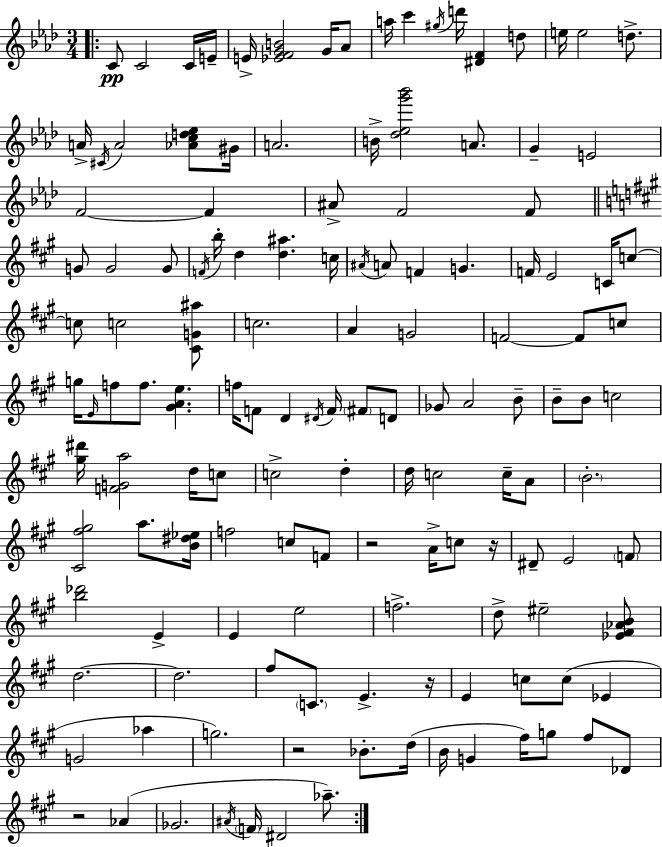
X:1
T:
M:3/4
L:1/8
K:Ab
|: !pp!C C4 C/2 !tenuto!=E/2 | !accent!=E/2 [_EFG=B]4 G/2 A | =a/2 c'2 {/^g/2} =d'/2 [^DF]2 =d | =e/2 =e4 !accent!=d3/2 |
!accent!=A/2 {/^C/2} =A4 [_A=c=de] ^G/2 | =A6 | !accent!=B/2 [deg'_b']4 =A3/2 | !tenuto!G2 =E4 |
F4- F2 | !accent!^A F4 F ||
K:A
=G =G4 =G | {/=F/2} .b/2 d2 [d^a]3 =c/2 | {/^A/2} =A =F2 =G3 | =F/2 E4 =C/2 =c- |
=c =c4 [^C=G^a] | =c6 | A2 =G4 | =F4- =F =c |
=g/2 {E/2} =f =f3/2 [^GAe]3 | =f/2 =F D2 {/^D/2} =F/2 ^F =D | _G A4 !tenuto!B | !tenuto!B B =c4 |
[g^d']/2 [=F=Ga]4 =d/2 =c | !accent!=c4 .d2 | d/2 =c4 !tenuto!=c/2 A | .B6 |
[Cfg]4 a3/2 [B^d_e]/2 | =f4 =c =F | z4 !accent!A/2 =c z/2 | !tenuto!^D E4 =F |
[b_d']4 !accent!E2 | E2 e4 | !accent!=f6 | !accent!d !tenuto!^e4 [_EF_AB] |
d6- | d6 | f =C3/2 !accent!E3 z/2 | E2 =c (=c _E2 |
=G4 _a2 | =g6) | z4 ._B3/2 (d/2 | B/2 =G2 f/2) =g f _D |
z4 (_A2 | _G6 | {/^A/2} =F/2 ^D4 !tenuto!_a3/2) :|